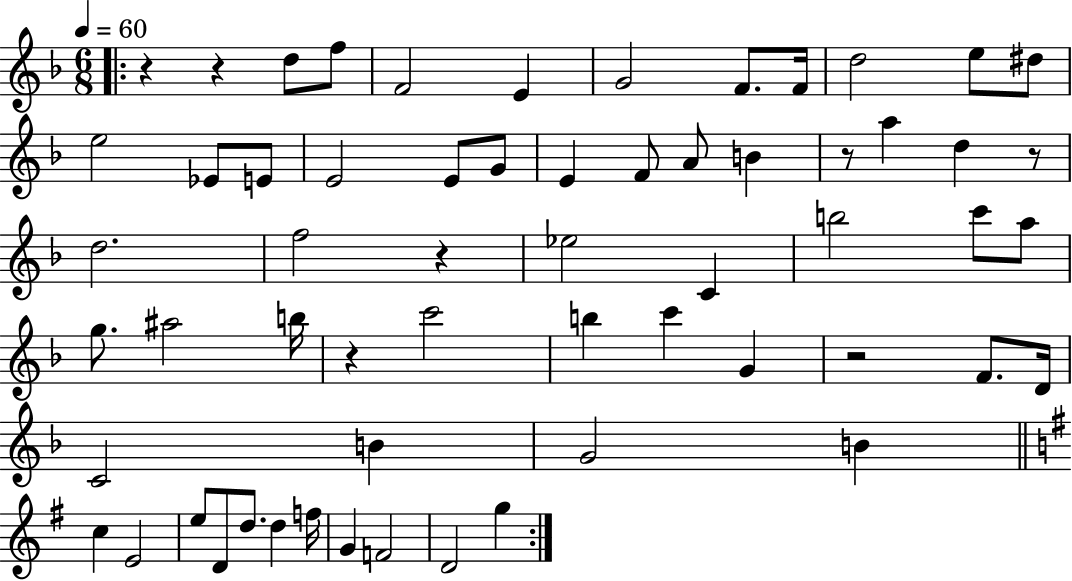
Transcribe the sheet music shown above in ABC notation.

X:1
T:
M:6/8
L:1/8
Q:1/4=60
K:F
|: z2 z2 d f | F4 E2 | G4 F3/2 F/2 | d4 e ^d |
e4 _E =E | E4 E G | E2 F A =B2 | z a2 d2 z |
d6 | f4 z2 | _e4 C2 | =b4 c' a |
g3/2 ^a4 =b/2 | z2 c'4 | =b2 c'2 G2 | z4 F3/2 D/2 |
C4 =B2 | G4 =B2 ||
K:Em
c2 E4 | e D d3/2 d2 =f/2 | G2 =F4 | D4 g2 :|